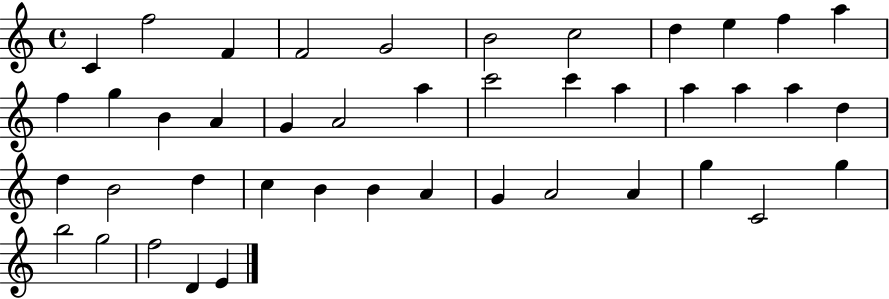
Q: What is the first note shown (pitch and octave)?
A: C4